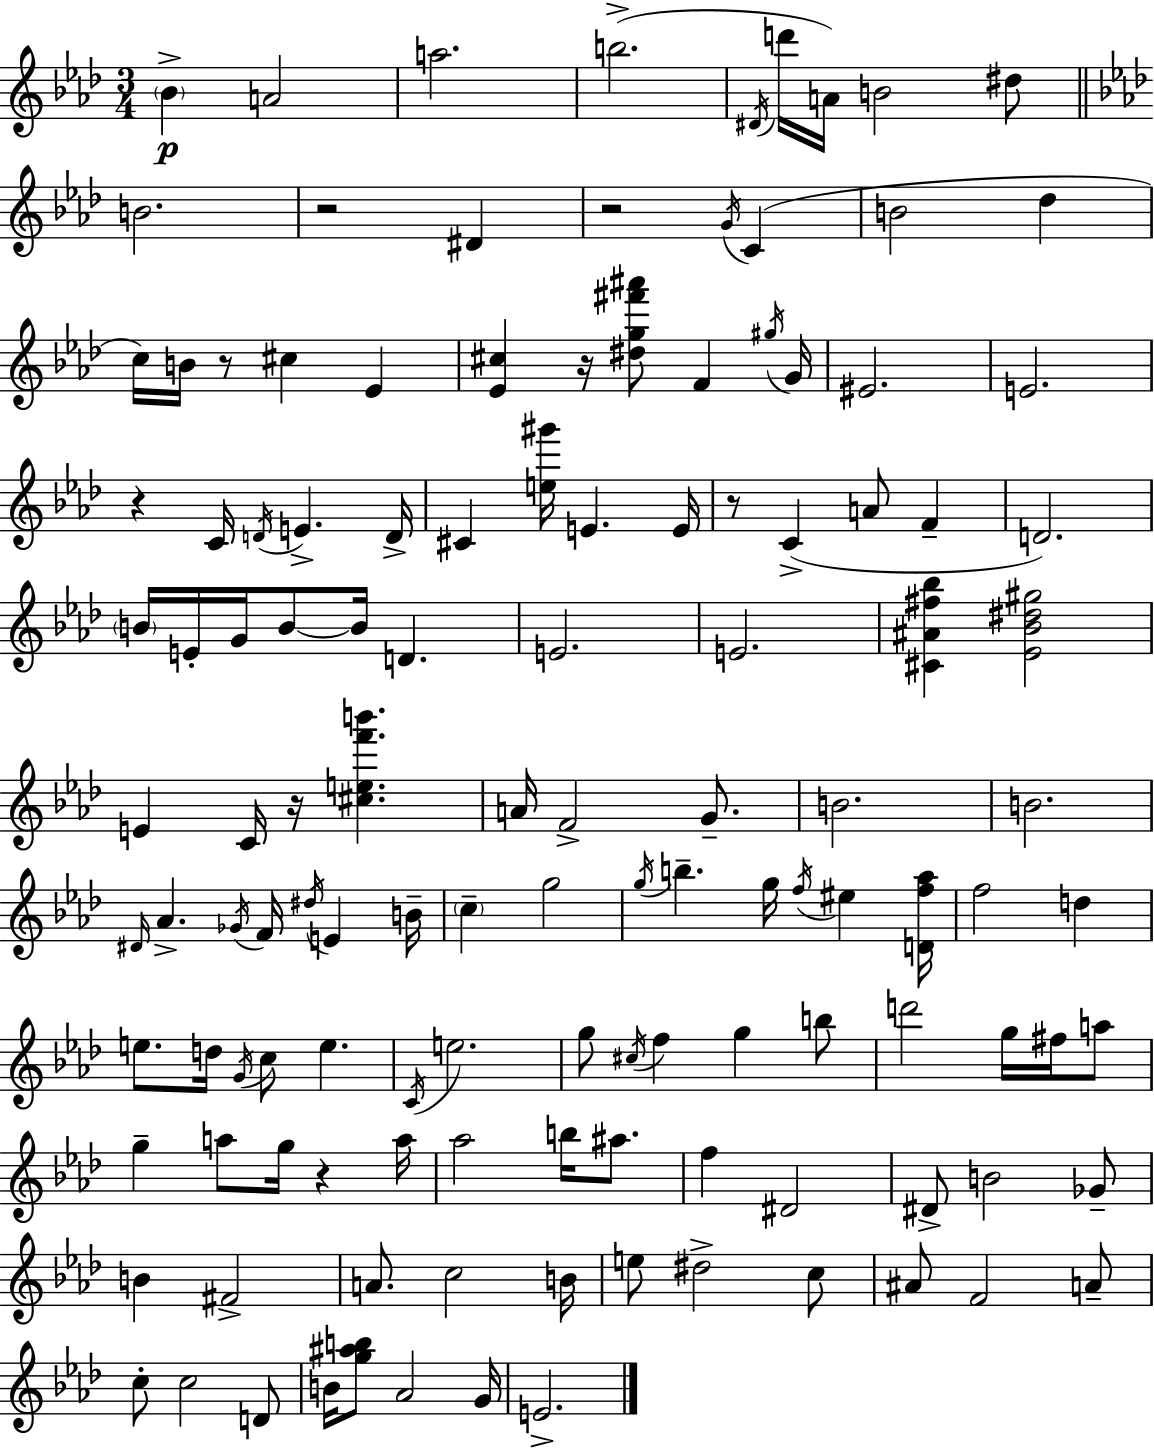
{
  \clef treble
  \numericTimeSignature
  \time 3/4
  \key aes \major
  \parenthesize bes'4->\p a'2 | a''2. | b''2.->( | \acciaccatura { dis'16 } d'''16 a'16) b'2 dis''8 | \break \bar "||" \break \key aes \major b'2. | r2 dis'4 | r2 \acciaccatura { g'16 }( c'4 | b'2 des''4 | \break c''16) b'16 r8 cis''4 ees'4 | <ees' cis''>4 r16 <dis'' g'' fis''' ais'''>8 f'4 \acciaccatura { gis''16 } g'16 | eis'2. | e'2. | \break r4 c'16 \acciaccatura { d'16 } e'4.-> d'16-> | cis'4 <e'' gis'''>16 e'4. e'16 | r8 c'4->( a'8 f'4-- | d'2.) | \break \parenthesize b'16 e'16-. g'16 b'8~ b'16 d'4. | e'2. | e'2. | <cis' ais' fis'' bes''>4 <ees' bes' dis'' gis''>2 | \break e'4 c'16 r16 <cis'' e'' f''' b'''>4. | a'16 f'2-> g'8.-- | b'2. | b'2. | \break \grace { dis'16 } aes'4.-> \acciaccatura { ges'16 } f'16 \acciaccatura { dis''16 } e'4 b'16-- | \parenthesize c''4-- g''2 | \acciaccatura { g''16 } b''4.-- g''16 \acciaccatura { f''16 } eis''4 <d' f'' aes''>16 | f''2 d''4 | \break e''8. d''16 \acciaccatura { g'16 } c''8 e''4. | \acciaccatura { c'16 } e''2. | g''8 \acciaccatura { cis''16 } f''4 g''4 b''8 | d'''2 g''16 fis''16 a''8 | \break g''4-- a''8 g''16 r4 a''16 | aes''2 b''16 ais''8. | f''4 dis'2 | dis'8-> b'2 ges'8-- | \break b'4 fis'2-> | a'8. c''2 b'16 | e''8 dis''2-> c''8 | ais'8 f'2 a'8-- | \break c''8-. c''2 d'8 | b'16 <g'' ais'' b''>8 aes'2 g'16 | e'2.-> | \bar "|."
}